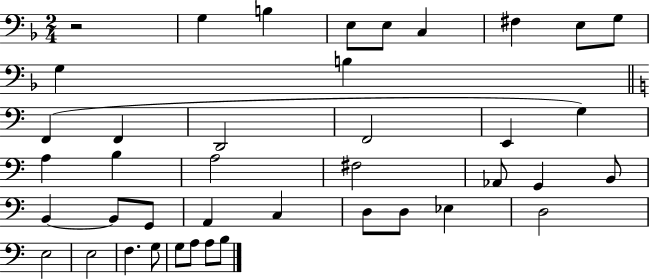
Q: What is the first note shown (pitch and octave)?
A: G3